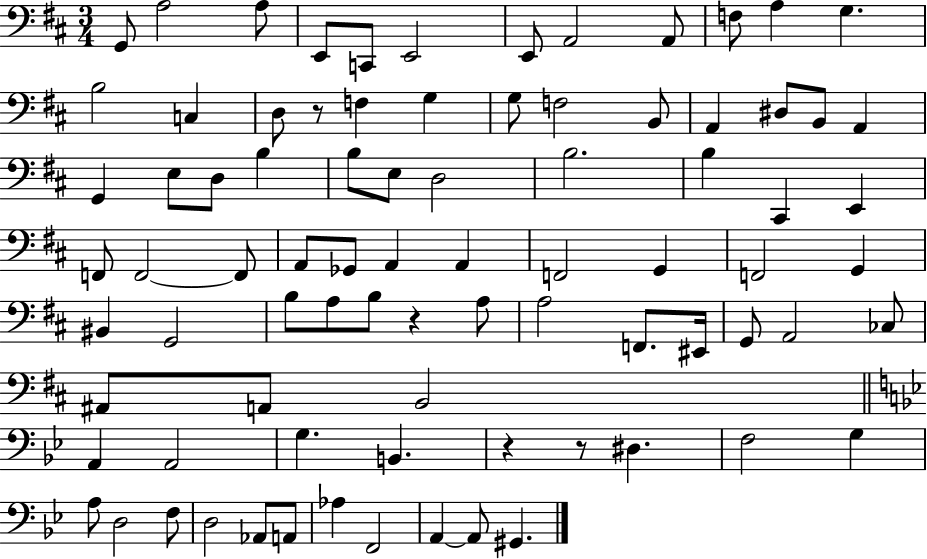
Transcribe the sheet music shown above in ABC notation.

X:1
T:
M:3/4
L:1/8
K:D clef=bass
G,, A,4 A, | E,, =C,, E,,4 | E,, A,,4 A,, | =F, A,2 G,3 |
B,4 =C,2 | D, z =F,2 G,2 | G, =F,4 B,, | A,,2 ^D, B,, A,,2 |
G,,2 E, D, B,2 | B, E, D,4 | B,6 | B,2 C,,2 E,,2 |
=F,, =F,,4- =F,, | A,, _G,, A,,2 A,,2 | =F,,4 G,,2 | =F,,4 G,,2 |
^B,,2 G,,4 | B, A, B, z2 A, | A,4 =F,,3/2 ^E,,/2 | G,, A,,4 _C, |
^A,, =A,, B,,4 ||
K:Bb clef=bass
A,,2 A,,4 | G,3 =B,,3 | z2 z ^D,3 | F,4 G,2 |
A, D,4 F, | D,4 _A,, =A,, | _A,2 F,,4 | A,,2- A,, ^G,,3 |]